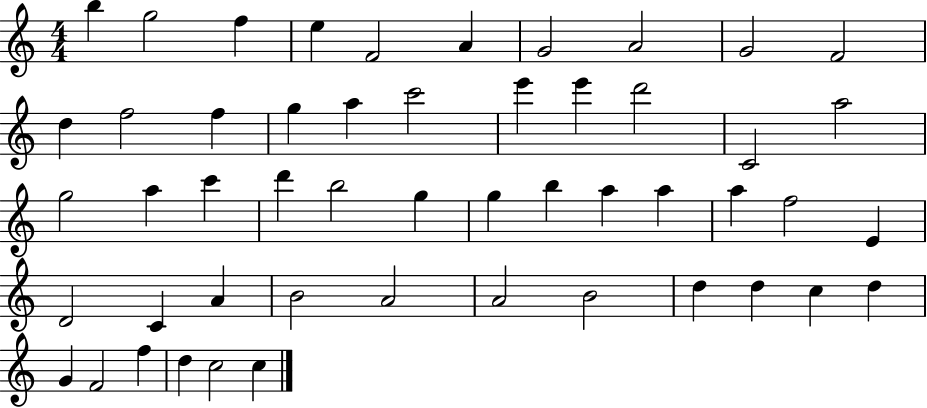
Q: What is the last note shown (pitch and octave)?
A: C5